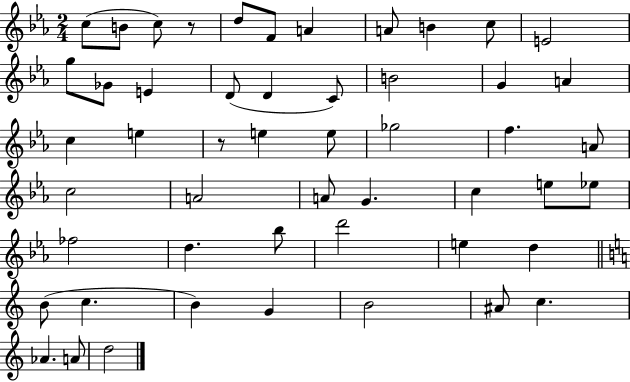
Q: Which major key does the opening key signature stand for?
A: Eb major